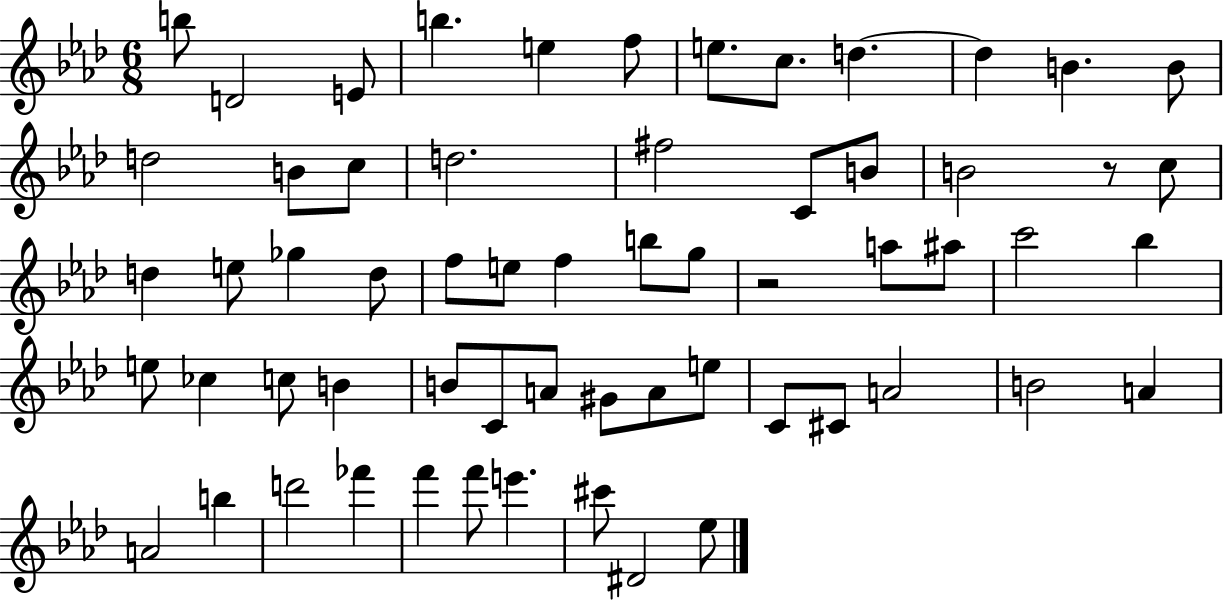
B5/e D4/h E4/e B5/q. E5/q F5/e E5/e. C5/e. D5/q. D5/q B4/q. B4/e D5/h B4/e C5/e D5/h. F#5/h C4/e B4/e B4/h R/e C5/e D5/q E5/e Gb5/q D5/e F5/e E5/e F5/q B5/e G5/e R/h A5/e A#5/e C6/h Bb5/q E5/e Cb5/q C5/e B4/q B4/e C4/e A4/e G#4/e A4/e E5/e C4/e C#4/e A4/h B4/h A4/q A4/h B5/q D6/h Fb6/q F6/q F6/e E6/q. C#6/e D#4/h Eb5/e